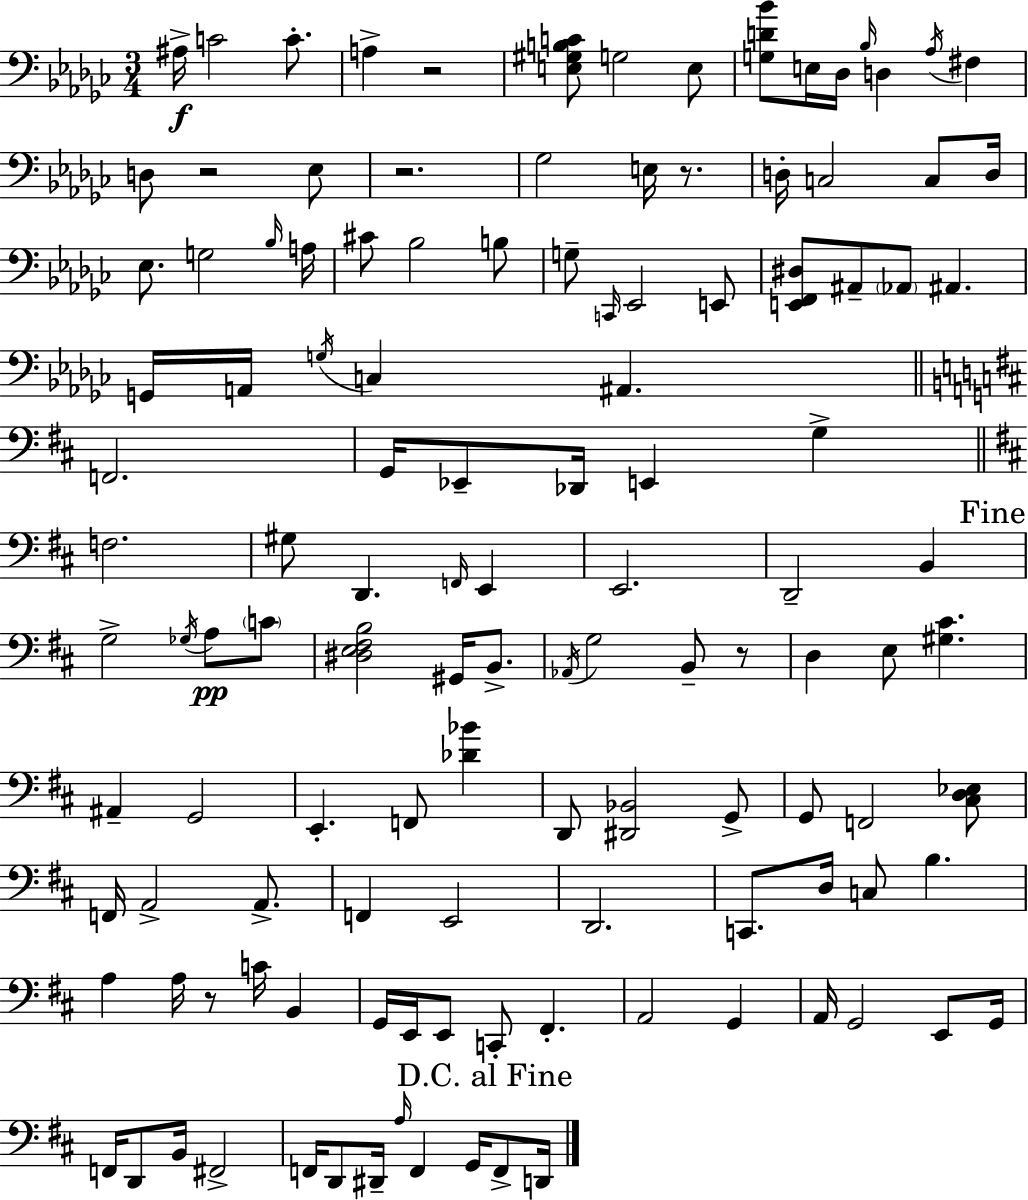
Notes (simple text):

A#3/s C4/h C4/e. A3/q R/h [E3,G#3,B3,C4]/e G3/h E3/e [G3,D4,Bb4]/e E3/s Db3/s {Bb3/s} D3/q {Ab3/s} F#3/q D3/e R/h Eb3/e R/h. Gb3/h E3/s R/e. D3/s C3/h C3/e D3/s Eb3/e. G3/h {Bb3/s} A3/s C#4/e Bb3/h B3/e G3/e {C2/s} Eb2/h E2/e [E2,F2,D#3]/e A#2/e Ab2/e A#2/q. G2/s A2/s {G3/s} C3/q A#2/q. F2/h. G2/s Eb2/e Db2/s E2/q G3/q F3/h. G#3/e D2/q. {F2/s} E2/q E2/h. D2/h B2/q G3/h {Gb3/s} A3/e C4/e [D#3,E3,F#3,B3]/h G#2/s B2/e. {Ab2/s} G3/h B2/e R/e D3/q E3/e [G#3,C#4]/q. A#2/q G2/h E2/q. F2/e [Db4,Bb4]/q D2/e [D#2,Bb2]/h G2/e G2/e F2/h [C#3,D3,Eb3]/e F2/s A2/h A2/e. F2/q E2/h D2/h. C2/e. D3/s C3/e B3/q. A3/q A3/s R/e C4/s B2/q G2/s E2/s E2/e C2/e F#2/q. A2/h G2/q A2/s G2/h E2/e G2/s F2/s D2/e B2/s F#2/h F2/s D2/e D#2/s {A3/s} F2/q G2/s F2/e D2/s